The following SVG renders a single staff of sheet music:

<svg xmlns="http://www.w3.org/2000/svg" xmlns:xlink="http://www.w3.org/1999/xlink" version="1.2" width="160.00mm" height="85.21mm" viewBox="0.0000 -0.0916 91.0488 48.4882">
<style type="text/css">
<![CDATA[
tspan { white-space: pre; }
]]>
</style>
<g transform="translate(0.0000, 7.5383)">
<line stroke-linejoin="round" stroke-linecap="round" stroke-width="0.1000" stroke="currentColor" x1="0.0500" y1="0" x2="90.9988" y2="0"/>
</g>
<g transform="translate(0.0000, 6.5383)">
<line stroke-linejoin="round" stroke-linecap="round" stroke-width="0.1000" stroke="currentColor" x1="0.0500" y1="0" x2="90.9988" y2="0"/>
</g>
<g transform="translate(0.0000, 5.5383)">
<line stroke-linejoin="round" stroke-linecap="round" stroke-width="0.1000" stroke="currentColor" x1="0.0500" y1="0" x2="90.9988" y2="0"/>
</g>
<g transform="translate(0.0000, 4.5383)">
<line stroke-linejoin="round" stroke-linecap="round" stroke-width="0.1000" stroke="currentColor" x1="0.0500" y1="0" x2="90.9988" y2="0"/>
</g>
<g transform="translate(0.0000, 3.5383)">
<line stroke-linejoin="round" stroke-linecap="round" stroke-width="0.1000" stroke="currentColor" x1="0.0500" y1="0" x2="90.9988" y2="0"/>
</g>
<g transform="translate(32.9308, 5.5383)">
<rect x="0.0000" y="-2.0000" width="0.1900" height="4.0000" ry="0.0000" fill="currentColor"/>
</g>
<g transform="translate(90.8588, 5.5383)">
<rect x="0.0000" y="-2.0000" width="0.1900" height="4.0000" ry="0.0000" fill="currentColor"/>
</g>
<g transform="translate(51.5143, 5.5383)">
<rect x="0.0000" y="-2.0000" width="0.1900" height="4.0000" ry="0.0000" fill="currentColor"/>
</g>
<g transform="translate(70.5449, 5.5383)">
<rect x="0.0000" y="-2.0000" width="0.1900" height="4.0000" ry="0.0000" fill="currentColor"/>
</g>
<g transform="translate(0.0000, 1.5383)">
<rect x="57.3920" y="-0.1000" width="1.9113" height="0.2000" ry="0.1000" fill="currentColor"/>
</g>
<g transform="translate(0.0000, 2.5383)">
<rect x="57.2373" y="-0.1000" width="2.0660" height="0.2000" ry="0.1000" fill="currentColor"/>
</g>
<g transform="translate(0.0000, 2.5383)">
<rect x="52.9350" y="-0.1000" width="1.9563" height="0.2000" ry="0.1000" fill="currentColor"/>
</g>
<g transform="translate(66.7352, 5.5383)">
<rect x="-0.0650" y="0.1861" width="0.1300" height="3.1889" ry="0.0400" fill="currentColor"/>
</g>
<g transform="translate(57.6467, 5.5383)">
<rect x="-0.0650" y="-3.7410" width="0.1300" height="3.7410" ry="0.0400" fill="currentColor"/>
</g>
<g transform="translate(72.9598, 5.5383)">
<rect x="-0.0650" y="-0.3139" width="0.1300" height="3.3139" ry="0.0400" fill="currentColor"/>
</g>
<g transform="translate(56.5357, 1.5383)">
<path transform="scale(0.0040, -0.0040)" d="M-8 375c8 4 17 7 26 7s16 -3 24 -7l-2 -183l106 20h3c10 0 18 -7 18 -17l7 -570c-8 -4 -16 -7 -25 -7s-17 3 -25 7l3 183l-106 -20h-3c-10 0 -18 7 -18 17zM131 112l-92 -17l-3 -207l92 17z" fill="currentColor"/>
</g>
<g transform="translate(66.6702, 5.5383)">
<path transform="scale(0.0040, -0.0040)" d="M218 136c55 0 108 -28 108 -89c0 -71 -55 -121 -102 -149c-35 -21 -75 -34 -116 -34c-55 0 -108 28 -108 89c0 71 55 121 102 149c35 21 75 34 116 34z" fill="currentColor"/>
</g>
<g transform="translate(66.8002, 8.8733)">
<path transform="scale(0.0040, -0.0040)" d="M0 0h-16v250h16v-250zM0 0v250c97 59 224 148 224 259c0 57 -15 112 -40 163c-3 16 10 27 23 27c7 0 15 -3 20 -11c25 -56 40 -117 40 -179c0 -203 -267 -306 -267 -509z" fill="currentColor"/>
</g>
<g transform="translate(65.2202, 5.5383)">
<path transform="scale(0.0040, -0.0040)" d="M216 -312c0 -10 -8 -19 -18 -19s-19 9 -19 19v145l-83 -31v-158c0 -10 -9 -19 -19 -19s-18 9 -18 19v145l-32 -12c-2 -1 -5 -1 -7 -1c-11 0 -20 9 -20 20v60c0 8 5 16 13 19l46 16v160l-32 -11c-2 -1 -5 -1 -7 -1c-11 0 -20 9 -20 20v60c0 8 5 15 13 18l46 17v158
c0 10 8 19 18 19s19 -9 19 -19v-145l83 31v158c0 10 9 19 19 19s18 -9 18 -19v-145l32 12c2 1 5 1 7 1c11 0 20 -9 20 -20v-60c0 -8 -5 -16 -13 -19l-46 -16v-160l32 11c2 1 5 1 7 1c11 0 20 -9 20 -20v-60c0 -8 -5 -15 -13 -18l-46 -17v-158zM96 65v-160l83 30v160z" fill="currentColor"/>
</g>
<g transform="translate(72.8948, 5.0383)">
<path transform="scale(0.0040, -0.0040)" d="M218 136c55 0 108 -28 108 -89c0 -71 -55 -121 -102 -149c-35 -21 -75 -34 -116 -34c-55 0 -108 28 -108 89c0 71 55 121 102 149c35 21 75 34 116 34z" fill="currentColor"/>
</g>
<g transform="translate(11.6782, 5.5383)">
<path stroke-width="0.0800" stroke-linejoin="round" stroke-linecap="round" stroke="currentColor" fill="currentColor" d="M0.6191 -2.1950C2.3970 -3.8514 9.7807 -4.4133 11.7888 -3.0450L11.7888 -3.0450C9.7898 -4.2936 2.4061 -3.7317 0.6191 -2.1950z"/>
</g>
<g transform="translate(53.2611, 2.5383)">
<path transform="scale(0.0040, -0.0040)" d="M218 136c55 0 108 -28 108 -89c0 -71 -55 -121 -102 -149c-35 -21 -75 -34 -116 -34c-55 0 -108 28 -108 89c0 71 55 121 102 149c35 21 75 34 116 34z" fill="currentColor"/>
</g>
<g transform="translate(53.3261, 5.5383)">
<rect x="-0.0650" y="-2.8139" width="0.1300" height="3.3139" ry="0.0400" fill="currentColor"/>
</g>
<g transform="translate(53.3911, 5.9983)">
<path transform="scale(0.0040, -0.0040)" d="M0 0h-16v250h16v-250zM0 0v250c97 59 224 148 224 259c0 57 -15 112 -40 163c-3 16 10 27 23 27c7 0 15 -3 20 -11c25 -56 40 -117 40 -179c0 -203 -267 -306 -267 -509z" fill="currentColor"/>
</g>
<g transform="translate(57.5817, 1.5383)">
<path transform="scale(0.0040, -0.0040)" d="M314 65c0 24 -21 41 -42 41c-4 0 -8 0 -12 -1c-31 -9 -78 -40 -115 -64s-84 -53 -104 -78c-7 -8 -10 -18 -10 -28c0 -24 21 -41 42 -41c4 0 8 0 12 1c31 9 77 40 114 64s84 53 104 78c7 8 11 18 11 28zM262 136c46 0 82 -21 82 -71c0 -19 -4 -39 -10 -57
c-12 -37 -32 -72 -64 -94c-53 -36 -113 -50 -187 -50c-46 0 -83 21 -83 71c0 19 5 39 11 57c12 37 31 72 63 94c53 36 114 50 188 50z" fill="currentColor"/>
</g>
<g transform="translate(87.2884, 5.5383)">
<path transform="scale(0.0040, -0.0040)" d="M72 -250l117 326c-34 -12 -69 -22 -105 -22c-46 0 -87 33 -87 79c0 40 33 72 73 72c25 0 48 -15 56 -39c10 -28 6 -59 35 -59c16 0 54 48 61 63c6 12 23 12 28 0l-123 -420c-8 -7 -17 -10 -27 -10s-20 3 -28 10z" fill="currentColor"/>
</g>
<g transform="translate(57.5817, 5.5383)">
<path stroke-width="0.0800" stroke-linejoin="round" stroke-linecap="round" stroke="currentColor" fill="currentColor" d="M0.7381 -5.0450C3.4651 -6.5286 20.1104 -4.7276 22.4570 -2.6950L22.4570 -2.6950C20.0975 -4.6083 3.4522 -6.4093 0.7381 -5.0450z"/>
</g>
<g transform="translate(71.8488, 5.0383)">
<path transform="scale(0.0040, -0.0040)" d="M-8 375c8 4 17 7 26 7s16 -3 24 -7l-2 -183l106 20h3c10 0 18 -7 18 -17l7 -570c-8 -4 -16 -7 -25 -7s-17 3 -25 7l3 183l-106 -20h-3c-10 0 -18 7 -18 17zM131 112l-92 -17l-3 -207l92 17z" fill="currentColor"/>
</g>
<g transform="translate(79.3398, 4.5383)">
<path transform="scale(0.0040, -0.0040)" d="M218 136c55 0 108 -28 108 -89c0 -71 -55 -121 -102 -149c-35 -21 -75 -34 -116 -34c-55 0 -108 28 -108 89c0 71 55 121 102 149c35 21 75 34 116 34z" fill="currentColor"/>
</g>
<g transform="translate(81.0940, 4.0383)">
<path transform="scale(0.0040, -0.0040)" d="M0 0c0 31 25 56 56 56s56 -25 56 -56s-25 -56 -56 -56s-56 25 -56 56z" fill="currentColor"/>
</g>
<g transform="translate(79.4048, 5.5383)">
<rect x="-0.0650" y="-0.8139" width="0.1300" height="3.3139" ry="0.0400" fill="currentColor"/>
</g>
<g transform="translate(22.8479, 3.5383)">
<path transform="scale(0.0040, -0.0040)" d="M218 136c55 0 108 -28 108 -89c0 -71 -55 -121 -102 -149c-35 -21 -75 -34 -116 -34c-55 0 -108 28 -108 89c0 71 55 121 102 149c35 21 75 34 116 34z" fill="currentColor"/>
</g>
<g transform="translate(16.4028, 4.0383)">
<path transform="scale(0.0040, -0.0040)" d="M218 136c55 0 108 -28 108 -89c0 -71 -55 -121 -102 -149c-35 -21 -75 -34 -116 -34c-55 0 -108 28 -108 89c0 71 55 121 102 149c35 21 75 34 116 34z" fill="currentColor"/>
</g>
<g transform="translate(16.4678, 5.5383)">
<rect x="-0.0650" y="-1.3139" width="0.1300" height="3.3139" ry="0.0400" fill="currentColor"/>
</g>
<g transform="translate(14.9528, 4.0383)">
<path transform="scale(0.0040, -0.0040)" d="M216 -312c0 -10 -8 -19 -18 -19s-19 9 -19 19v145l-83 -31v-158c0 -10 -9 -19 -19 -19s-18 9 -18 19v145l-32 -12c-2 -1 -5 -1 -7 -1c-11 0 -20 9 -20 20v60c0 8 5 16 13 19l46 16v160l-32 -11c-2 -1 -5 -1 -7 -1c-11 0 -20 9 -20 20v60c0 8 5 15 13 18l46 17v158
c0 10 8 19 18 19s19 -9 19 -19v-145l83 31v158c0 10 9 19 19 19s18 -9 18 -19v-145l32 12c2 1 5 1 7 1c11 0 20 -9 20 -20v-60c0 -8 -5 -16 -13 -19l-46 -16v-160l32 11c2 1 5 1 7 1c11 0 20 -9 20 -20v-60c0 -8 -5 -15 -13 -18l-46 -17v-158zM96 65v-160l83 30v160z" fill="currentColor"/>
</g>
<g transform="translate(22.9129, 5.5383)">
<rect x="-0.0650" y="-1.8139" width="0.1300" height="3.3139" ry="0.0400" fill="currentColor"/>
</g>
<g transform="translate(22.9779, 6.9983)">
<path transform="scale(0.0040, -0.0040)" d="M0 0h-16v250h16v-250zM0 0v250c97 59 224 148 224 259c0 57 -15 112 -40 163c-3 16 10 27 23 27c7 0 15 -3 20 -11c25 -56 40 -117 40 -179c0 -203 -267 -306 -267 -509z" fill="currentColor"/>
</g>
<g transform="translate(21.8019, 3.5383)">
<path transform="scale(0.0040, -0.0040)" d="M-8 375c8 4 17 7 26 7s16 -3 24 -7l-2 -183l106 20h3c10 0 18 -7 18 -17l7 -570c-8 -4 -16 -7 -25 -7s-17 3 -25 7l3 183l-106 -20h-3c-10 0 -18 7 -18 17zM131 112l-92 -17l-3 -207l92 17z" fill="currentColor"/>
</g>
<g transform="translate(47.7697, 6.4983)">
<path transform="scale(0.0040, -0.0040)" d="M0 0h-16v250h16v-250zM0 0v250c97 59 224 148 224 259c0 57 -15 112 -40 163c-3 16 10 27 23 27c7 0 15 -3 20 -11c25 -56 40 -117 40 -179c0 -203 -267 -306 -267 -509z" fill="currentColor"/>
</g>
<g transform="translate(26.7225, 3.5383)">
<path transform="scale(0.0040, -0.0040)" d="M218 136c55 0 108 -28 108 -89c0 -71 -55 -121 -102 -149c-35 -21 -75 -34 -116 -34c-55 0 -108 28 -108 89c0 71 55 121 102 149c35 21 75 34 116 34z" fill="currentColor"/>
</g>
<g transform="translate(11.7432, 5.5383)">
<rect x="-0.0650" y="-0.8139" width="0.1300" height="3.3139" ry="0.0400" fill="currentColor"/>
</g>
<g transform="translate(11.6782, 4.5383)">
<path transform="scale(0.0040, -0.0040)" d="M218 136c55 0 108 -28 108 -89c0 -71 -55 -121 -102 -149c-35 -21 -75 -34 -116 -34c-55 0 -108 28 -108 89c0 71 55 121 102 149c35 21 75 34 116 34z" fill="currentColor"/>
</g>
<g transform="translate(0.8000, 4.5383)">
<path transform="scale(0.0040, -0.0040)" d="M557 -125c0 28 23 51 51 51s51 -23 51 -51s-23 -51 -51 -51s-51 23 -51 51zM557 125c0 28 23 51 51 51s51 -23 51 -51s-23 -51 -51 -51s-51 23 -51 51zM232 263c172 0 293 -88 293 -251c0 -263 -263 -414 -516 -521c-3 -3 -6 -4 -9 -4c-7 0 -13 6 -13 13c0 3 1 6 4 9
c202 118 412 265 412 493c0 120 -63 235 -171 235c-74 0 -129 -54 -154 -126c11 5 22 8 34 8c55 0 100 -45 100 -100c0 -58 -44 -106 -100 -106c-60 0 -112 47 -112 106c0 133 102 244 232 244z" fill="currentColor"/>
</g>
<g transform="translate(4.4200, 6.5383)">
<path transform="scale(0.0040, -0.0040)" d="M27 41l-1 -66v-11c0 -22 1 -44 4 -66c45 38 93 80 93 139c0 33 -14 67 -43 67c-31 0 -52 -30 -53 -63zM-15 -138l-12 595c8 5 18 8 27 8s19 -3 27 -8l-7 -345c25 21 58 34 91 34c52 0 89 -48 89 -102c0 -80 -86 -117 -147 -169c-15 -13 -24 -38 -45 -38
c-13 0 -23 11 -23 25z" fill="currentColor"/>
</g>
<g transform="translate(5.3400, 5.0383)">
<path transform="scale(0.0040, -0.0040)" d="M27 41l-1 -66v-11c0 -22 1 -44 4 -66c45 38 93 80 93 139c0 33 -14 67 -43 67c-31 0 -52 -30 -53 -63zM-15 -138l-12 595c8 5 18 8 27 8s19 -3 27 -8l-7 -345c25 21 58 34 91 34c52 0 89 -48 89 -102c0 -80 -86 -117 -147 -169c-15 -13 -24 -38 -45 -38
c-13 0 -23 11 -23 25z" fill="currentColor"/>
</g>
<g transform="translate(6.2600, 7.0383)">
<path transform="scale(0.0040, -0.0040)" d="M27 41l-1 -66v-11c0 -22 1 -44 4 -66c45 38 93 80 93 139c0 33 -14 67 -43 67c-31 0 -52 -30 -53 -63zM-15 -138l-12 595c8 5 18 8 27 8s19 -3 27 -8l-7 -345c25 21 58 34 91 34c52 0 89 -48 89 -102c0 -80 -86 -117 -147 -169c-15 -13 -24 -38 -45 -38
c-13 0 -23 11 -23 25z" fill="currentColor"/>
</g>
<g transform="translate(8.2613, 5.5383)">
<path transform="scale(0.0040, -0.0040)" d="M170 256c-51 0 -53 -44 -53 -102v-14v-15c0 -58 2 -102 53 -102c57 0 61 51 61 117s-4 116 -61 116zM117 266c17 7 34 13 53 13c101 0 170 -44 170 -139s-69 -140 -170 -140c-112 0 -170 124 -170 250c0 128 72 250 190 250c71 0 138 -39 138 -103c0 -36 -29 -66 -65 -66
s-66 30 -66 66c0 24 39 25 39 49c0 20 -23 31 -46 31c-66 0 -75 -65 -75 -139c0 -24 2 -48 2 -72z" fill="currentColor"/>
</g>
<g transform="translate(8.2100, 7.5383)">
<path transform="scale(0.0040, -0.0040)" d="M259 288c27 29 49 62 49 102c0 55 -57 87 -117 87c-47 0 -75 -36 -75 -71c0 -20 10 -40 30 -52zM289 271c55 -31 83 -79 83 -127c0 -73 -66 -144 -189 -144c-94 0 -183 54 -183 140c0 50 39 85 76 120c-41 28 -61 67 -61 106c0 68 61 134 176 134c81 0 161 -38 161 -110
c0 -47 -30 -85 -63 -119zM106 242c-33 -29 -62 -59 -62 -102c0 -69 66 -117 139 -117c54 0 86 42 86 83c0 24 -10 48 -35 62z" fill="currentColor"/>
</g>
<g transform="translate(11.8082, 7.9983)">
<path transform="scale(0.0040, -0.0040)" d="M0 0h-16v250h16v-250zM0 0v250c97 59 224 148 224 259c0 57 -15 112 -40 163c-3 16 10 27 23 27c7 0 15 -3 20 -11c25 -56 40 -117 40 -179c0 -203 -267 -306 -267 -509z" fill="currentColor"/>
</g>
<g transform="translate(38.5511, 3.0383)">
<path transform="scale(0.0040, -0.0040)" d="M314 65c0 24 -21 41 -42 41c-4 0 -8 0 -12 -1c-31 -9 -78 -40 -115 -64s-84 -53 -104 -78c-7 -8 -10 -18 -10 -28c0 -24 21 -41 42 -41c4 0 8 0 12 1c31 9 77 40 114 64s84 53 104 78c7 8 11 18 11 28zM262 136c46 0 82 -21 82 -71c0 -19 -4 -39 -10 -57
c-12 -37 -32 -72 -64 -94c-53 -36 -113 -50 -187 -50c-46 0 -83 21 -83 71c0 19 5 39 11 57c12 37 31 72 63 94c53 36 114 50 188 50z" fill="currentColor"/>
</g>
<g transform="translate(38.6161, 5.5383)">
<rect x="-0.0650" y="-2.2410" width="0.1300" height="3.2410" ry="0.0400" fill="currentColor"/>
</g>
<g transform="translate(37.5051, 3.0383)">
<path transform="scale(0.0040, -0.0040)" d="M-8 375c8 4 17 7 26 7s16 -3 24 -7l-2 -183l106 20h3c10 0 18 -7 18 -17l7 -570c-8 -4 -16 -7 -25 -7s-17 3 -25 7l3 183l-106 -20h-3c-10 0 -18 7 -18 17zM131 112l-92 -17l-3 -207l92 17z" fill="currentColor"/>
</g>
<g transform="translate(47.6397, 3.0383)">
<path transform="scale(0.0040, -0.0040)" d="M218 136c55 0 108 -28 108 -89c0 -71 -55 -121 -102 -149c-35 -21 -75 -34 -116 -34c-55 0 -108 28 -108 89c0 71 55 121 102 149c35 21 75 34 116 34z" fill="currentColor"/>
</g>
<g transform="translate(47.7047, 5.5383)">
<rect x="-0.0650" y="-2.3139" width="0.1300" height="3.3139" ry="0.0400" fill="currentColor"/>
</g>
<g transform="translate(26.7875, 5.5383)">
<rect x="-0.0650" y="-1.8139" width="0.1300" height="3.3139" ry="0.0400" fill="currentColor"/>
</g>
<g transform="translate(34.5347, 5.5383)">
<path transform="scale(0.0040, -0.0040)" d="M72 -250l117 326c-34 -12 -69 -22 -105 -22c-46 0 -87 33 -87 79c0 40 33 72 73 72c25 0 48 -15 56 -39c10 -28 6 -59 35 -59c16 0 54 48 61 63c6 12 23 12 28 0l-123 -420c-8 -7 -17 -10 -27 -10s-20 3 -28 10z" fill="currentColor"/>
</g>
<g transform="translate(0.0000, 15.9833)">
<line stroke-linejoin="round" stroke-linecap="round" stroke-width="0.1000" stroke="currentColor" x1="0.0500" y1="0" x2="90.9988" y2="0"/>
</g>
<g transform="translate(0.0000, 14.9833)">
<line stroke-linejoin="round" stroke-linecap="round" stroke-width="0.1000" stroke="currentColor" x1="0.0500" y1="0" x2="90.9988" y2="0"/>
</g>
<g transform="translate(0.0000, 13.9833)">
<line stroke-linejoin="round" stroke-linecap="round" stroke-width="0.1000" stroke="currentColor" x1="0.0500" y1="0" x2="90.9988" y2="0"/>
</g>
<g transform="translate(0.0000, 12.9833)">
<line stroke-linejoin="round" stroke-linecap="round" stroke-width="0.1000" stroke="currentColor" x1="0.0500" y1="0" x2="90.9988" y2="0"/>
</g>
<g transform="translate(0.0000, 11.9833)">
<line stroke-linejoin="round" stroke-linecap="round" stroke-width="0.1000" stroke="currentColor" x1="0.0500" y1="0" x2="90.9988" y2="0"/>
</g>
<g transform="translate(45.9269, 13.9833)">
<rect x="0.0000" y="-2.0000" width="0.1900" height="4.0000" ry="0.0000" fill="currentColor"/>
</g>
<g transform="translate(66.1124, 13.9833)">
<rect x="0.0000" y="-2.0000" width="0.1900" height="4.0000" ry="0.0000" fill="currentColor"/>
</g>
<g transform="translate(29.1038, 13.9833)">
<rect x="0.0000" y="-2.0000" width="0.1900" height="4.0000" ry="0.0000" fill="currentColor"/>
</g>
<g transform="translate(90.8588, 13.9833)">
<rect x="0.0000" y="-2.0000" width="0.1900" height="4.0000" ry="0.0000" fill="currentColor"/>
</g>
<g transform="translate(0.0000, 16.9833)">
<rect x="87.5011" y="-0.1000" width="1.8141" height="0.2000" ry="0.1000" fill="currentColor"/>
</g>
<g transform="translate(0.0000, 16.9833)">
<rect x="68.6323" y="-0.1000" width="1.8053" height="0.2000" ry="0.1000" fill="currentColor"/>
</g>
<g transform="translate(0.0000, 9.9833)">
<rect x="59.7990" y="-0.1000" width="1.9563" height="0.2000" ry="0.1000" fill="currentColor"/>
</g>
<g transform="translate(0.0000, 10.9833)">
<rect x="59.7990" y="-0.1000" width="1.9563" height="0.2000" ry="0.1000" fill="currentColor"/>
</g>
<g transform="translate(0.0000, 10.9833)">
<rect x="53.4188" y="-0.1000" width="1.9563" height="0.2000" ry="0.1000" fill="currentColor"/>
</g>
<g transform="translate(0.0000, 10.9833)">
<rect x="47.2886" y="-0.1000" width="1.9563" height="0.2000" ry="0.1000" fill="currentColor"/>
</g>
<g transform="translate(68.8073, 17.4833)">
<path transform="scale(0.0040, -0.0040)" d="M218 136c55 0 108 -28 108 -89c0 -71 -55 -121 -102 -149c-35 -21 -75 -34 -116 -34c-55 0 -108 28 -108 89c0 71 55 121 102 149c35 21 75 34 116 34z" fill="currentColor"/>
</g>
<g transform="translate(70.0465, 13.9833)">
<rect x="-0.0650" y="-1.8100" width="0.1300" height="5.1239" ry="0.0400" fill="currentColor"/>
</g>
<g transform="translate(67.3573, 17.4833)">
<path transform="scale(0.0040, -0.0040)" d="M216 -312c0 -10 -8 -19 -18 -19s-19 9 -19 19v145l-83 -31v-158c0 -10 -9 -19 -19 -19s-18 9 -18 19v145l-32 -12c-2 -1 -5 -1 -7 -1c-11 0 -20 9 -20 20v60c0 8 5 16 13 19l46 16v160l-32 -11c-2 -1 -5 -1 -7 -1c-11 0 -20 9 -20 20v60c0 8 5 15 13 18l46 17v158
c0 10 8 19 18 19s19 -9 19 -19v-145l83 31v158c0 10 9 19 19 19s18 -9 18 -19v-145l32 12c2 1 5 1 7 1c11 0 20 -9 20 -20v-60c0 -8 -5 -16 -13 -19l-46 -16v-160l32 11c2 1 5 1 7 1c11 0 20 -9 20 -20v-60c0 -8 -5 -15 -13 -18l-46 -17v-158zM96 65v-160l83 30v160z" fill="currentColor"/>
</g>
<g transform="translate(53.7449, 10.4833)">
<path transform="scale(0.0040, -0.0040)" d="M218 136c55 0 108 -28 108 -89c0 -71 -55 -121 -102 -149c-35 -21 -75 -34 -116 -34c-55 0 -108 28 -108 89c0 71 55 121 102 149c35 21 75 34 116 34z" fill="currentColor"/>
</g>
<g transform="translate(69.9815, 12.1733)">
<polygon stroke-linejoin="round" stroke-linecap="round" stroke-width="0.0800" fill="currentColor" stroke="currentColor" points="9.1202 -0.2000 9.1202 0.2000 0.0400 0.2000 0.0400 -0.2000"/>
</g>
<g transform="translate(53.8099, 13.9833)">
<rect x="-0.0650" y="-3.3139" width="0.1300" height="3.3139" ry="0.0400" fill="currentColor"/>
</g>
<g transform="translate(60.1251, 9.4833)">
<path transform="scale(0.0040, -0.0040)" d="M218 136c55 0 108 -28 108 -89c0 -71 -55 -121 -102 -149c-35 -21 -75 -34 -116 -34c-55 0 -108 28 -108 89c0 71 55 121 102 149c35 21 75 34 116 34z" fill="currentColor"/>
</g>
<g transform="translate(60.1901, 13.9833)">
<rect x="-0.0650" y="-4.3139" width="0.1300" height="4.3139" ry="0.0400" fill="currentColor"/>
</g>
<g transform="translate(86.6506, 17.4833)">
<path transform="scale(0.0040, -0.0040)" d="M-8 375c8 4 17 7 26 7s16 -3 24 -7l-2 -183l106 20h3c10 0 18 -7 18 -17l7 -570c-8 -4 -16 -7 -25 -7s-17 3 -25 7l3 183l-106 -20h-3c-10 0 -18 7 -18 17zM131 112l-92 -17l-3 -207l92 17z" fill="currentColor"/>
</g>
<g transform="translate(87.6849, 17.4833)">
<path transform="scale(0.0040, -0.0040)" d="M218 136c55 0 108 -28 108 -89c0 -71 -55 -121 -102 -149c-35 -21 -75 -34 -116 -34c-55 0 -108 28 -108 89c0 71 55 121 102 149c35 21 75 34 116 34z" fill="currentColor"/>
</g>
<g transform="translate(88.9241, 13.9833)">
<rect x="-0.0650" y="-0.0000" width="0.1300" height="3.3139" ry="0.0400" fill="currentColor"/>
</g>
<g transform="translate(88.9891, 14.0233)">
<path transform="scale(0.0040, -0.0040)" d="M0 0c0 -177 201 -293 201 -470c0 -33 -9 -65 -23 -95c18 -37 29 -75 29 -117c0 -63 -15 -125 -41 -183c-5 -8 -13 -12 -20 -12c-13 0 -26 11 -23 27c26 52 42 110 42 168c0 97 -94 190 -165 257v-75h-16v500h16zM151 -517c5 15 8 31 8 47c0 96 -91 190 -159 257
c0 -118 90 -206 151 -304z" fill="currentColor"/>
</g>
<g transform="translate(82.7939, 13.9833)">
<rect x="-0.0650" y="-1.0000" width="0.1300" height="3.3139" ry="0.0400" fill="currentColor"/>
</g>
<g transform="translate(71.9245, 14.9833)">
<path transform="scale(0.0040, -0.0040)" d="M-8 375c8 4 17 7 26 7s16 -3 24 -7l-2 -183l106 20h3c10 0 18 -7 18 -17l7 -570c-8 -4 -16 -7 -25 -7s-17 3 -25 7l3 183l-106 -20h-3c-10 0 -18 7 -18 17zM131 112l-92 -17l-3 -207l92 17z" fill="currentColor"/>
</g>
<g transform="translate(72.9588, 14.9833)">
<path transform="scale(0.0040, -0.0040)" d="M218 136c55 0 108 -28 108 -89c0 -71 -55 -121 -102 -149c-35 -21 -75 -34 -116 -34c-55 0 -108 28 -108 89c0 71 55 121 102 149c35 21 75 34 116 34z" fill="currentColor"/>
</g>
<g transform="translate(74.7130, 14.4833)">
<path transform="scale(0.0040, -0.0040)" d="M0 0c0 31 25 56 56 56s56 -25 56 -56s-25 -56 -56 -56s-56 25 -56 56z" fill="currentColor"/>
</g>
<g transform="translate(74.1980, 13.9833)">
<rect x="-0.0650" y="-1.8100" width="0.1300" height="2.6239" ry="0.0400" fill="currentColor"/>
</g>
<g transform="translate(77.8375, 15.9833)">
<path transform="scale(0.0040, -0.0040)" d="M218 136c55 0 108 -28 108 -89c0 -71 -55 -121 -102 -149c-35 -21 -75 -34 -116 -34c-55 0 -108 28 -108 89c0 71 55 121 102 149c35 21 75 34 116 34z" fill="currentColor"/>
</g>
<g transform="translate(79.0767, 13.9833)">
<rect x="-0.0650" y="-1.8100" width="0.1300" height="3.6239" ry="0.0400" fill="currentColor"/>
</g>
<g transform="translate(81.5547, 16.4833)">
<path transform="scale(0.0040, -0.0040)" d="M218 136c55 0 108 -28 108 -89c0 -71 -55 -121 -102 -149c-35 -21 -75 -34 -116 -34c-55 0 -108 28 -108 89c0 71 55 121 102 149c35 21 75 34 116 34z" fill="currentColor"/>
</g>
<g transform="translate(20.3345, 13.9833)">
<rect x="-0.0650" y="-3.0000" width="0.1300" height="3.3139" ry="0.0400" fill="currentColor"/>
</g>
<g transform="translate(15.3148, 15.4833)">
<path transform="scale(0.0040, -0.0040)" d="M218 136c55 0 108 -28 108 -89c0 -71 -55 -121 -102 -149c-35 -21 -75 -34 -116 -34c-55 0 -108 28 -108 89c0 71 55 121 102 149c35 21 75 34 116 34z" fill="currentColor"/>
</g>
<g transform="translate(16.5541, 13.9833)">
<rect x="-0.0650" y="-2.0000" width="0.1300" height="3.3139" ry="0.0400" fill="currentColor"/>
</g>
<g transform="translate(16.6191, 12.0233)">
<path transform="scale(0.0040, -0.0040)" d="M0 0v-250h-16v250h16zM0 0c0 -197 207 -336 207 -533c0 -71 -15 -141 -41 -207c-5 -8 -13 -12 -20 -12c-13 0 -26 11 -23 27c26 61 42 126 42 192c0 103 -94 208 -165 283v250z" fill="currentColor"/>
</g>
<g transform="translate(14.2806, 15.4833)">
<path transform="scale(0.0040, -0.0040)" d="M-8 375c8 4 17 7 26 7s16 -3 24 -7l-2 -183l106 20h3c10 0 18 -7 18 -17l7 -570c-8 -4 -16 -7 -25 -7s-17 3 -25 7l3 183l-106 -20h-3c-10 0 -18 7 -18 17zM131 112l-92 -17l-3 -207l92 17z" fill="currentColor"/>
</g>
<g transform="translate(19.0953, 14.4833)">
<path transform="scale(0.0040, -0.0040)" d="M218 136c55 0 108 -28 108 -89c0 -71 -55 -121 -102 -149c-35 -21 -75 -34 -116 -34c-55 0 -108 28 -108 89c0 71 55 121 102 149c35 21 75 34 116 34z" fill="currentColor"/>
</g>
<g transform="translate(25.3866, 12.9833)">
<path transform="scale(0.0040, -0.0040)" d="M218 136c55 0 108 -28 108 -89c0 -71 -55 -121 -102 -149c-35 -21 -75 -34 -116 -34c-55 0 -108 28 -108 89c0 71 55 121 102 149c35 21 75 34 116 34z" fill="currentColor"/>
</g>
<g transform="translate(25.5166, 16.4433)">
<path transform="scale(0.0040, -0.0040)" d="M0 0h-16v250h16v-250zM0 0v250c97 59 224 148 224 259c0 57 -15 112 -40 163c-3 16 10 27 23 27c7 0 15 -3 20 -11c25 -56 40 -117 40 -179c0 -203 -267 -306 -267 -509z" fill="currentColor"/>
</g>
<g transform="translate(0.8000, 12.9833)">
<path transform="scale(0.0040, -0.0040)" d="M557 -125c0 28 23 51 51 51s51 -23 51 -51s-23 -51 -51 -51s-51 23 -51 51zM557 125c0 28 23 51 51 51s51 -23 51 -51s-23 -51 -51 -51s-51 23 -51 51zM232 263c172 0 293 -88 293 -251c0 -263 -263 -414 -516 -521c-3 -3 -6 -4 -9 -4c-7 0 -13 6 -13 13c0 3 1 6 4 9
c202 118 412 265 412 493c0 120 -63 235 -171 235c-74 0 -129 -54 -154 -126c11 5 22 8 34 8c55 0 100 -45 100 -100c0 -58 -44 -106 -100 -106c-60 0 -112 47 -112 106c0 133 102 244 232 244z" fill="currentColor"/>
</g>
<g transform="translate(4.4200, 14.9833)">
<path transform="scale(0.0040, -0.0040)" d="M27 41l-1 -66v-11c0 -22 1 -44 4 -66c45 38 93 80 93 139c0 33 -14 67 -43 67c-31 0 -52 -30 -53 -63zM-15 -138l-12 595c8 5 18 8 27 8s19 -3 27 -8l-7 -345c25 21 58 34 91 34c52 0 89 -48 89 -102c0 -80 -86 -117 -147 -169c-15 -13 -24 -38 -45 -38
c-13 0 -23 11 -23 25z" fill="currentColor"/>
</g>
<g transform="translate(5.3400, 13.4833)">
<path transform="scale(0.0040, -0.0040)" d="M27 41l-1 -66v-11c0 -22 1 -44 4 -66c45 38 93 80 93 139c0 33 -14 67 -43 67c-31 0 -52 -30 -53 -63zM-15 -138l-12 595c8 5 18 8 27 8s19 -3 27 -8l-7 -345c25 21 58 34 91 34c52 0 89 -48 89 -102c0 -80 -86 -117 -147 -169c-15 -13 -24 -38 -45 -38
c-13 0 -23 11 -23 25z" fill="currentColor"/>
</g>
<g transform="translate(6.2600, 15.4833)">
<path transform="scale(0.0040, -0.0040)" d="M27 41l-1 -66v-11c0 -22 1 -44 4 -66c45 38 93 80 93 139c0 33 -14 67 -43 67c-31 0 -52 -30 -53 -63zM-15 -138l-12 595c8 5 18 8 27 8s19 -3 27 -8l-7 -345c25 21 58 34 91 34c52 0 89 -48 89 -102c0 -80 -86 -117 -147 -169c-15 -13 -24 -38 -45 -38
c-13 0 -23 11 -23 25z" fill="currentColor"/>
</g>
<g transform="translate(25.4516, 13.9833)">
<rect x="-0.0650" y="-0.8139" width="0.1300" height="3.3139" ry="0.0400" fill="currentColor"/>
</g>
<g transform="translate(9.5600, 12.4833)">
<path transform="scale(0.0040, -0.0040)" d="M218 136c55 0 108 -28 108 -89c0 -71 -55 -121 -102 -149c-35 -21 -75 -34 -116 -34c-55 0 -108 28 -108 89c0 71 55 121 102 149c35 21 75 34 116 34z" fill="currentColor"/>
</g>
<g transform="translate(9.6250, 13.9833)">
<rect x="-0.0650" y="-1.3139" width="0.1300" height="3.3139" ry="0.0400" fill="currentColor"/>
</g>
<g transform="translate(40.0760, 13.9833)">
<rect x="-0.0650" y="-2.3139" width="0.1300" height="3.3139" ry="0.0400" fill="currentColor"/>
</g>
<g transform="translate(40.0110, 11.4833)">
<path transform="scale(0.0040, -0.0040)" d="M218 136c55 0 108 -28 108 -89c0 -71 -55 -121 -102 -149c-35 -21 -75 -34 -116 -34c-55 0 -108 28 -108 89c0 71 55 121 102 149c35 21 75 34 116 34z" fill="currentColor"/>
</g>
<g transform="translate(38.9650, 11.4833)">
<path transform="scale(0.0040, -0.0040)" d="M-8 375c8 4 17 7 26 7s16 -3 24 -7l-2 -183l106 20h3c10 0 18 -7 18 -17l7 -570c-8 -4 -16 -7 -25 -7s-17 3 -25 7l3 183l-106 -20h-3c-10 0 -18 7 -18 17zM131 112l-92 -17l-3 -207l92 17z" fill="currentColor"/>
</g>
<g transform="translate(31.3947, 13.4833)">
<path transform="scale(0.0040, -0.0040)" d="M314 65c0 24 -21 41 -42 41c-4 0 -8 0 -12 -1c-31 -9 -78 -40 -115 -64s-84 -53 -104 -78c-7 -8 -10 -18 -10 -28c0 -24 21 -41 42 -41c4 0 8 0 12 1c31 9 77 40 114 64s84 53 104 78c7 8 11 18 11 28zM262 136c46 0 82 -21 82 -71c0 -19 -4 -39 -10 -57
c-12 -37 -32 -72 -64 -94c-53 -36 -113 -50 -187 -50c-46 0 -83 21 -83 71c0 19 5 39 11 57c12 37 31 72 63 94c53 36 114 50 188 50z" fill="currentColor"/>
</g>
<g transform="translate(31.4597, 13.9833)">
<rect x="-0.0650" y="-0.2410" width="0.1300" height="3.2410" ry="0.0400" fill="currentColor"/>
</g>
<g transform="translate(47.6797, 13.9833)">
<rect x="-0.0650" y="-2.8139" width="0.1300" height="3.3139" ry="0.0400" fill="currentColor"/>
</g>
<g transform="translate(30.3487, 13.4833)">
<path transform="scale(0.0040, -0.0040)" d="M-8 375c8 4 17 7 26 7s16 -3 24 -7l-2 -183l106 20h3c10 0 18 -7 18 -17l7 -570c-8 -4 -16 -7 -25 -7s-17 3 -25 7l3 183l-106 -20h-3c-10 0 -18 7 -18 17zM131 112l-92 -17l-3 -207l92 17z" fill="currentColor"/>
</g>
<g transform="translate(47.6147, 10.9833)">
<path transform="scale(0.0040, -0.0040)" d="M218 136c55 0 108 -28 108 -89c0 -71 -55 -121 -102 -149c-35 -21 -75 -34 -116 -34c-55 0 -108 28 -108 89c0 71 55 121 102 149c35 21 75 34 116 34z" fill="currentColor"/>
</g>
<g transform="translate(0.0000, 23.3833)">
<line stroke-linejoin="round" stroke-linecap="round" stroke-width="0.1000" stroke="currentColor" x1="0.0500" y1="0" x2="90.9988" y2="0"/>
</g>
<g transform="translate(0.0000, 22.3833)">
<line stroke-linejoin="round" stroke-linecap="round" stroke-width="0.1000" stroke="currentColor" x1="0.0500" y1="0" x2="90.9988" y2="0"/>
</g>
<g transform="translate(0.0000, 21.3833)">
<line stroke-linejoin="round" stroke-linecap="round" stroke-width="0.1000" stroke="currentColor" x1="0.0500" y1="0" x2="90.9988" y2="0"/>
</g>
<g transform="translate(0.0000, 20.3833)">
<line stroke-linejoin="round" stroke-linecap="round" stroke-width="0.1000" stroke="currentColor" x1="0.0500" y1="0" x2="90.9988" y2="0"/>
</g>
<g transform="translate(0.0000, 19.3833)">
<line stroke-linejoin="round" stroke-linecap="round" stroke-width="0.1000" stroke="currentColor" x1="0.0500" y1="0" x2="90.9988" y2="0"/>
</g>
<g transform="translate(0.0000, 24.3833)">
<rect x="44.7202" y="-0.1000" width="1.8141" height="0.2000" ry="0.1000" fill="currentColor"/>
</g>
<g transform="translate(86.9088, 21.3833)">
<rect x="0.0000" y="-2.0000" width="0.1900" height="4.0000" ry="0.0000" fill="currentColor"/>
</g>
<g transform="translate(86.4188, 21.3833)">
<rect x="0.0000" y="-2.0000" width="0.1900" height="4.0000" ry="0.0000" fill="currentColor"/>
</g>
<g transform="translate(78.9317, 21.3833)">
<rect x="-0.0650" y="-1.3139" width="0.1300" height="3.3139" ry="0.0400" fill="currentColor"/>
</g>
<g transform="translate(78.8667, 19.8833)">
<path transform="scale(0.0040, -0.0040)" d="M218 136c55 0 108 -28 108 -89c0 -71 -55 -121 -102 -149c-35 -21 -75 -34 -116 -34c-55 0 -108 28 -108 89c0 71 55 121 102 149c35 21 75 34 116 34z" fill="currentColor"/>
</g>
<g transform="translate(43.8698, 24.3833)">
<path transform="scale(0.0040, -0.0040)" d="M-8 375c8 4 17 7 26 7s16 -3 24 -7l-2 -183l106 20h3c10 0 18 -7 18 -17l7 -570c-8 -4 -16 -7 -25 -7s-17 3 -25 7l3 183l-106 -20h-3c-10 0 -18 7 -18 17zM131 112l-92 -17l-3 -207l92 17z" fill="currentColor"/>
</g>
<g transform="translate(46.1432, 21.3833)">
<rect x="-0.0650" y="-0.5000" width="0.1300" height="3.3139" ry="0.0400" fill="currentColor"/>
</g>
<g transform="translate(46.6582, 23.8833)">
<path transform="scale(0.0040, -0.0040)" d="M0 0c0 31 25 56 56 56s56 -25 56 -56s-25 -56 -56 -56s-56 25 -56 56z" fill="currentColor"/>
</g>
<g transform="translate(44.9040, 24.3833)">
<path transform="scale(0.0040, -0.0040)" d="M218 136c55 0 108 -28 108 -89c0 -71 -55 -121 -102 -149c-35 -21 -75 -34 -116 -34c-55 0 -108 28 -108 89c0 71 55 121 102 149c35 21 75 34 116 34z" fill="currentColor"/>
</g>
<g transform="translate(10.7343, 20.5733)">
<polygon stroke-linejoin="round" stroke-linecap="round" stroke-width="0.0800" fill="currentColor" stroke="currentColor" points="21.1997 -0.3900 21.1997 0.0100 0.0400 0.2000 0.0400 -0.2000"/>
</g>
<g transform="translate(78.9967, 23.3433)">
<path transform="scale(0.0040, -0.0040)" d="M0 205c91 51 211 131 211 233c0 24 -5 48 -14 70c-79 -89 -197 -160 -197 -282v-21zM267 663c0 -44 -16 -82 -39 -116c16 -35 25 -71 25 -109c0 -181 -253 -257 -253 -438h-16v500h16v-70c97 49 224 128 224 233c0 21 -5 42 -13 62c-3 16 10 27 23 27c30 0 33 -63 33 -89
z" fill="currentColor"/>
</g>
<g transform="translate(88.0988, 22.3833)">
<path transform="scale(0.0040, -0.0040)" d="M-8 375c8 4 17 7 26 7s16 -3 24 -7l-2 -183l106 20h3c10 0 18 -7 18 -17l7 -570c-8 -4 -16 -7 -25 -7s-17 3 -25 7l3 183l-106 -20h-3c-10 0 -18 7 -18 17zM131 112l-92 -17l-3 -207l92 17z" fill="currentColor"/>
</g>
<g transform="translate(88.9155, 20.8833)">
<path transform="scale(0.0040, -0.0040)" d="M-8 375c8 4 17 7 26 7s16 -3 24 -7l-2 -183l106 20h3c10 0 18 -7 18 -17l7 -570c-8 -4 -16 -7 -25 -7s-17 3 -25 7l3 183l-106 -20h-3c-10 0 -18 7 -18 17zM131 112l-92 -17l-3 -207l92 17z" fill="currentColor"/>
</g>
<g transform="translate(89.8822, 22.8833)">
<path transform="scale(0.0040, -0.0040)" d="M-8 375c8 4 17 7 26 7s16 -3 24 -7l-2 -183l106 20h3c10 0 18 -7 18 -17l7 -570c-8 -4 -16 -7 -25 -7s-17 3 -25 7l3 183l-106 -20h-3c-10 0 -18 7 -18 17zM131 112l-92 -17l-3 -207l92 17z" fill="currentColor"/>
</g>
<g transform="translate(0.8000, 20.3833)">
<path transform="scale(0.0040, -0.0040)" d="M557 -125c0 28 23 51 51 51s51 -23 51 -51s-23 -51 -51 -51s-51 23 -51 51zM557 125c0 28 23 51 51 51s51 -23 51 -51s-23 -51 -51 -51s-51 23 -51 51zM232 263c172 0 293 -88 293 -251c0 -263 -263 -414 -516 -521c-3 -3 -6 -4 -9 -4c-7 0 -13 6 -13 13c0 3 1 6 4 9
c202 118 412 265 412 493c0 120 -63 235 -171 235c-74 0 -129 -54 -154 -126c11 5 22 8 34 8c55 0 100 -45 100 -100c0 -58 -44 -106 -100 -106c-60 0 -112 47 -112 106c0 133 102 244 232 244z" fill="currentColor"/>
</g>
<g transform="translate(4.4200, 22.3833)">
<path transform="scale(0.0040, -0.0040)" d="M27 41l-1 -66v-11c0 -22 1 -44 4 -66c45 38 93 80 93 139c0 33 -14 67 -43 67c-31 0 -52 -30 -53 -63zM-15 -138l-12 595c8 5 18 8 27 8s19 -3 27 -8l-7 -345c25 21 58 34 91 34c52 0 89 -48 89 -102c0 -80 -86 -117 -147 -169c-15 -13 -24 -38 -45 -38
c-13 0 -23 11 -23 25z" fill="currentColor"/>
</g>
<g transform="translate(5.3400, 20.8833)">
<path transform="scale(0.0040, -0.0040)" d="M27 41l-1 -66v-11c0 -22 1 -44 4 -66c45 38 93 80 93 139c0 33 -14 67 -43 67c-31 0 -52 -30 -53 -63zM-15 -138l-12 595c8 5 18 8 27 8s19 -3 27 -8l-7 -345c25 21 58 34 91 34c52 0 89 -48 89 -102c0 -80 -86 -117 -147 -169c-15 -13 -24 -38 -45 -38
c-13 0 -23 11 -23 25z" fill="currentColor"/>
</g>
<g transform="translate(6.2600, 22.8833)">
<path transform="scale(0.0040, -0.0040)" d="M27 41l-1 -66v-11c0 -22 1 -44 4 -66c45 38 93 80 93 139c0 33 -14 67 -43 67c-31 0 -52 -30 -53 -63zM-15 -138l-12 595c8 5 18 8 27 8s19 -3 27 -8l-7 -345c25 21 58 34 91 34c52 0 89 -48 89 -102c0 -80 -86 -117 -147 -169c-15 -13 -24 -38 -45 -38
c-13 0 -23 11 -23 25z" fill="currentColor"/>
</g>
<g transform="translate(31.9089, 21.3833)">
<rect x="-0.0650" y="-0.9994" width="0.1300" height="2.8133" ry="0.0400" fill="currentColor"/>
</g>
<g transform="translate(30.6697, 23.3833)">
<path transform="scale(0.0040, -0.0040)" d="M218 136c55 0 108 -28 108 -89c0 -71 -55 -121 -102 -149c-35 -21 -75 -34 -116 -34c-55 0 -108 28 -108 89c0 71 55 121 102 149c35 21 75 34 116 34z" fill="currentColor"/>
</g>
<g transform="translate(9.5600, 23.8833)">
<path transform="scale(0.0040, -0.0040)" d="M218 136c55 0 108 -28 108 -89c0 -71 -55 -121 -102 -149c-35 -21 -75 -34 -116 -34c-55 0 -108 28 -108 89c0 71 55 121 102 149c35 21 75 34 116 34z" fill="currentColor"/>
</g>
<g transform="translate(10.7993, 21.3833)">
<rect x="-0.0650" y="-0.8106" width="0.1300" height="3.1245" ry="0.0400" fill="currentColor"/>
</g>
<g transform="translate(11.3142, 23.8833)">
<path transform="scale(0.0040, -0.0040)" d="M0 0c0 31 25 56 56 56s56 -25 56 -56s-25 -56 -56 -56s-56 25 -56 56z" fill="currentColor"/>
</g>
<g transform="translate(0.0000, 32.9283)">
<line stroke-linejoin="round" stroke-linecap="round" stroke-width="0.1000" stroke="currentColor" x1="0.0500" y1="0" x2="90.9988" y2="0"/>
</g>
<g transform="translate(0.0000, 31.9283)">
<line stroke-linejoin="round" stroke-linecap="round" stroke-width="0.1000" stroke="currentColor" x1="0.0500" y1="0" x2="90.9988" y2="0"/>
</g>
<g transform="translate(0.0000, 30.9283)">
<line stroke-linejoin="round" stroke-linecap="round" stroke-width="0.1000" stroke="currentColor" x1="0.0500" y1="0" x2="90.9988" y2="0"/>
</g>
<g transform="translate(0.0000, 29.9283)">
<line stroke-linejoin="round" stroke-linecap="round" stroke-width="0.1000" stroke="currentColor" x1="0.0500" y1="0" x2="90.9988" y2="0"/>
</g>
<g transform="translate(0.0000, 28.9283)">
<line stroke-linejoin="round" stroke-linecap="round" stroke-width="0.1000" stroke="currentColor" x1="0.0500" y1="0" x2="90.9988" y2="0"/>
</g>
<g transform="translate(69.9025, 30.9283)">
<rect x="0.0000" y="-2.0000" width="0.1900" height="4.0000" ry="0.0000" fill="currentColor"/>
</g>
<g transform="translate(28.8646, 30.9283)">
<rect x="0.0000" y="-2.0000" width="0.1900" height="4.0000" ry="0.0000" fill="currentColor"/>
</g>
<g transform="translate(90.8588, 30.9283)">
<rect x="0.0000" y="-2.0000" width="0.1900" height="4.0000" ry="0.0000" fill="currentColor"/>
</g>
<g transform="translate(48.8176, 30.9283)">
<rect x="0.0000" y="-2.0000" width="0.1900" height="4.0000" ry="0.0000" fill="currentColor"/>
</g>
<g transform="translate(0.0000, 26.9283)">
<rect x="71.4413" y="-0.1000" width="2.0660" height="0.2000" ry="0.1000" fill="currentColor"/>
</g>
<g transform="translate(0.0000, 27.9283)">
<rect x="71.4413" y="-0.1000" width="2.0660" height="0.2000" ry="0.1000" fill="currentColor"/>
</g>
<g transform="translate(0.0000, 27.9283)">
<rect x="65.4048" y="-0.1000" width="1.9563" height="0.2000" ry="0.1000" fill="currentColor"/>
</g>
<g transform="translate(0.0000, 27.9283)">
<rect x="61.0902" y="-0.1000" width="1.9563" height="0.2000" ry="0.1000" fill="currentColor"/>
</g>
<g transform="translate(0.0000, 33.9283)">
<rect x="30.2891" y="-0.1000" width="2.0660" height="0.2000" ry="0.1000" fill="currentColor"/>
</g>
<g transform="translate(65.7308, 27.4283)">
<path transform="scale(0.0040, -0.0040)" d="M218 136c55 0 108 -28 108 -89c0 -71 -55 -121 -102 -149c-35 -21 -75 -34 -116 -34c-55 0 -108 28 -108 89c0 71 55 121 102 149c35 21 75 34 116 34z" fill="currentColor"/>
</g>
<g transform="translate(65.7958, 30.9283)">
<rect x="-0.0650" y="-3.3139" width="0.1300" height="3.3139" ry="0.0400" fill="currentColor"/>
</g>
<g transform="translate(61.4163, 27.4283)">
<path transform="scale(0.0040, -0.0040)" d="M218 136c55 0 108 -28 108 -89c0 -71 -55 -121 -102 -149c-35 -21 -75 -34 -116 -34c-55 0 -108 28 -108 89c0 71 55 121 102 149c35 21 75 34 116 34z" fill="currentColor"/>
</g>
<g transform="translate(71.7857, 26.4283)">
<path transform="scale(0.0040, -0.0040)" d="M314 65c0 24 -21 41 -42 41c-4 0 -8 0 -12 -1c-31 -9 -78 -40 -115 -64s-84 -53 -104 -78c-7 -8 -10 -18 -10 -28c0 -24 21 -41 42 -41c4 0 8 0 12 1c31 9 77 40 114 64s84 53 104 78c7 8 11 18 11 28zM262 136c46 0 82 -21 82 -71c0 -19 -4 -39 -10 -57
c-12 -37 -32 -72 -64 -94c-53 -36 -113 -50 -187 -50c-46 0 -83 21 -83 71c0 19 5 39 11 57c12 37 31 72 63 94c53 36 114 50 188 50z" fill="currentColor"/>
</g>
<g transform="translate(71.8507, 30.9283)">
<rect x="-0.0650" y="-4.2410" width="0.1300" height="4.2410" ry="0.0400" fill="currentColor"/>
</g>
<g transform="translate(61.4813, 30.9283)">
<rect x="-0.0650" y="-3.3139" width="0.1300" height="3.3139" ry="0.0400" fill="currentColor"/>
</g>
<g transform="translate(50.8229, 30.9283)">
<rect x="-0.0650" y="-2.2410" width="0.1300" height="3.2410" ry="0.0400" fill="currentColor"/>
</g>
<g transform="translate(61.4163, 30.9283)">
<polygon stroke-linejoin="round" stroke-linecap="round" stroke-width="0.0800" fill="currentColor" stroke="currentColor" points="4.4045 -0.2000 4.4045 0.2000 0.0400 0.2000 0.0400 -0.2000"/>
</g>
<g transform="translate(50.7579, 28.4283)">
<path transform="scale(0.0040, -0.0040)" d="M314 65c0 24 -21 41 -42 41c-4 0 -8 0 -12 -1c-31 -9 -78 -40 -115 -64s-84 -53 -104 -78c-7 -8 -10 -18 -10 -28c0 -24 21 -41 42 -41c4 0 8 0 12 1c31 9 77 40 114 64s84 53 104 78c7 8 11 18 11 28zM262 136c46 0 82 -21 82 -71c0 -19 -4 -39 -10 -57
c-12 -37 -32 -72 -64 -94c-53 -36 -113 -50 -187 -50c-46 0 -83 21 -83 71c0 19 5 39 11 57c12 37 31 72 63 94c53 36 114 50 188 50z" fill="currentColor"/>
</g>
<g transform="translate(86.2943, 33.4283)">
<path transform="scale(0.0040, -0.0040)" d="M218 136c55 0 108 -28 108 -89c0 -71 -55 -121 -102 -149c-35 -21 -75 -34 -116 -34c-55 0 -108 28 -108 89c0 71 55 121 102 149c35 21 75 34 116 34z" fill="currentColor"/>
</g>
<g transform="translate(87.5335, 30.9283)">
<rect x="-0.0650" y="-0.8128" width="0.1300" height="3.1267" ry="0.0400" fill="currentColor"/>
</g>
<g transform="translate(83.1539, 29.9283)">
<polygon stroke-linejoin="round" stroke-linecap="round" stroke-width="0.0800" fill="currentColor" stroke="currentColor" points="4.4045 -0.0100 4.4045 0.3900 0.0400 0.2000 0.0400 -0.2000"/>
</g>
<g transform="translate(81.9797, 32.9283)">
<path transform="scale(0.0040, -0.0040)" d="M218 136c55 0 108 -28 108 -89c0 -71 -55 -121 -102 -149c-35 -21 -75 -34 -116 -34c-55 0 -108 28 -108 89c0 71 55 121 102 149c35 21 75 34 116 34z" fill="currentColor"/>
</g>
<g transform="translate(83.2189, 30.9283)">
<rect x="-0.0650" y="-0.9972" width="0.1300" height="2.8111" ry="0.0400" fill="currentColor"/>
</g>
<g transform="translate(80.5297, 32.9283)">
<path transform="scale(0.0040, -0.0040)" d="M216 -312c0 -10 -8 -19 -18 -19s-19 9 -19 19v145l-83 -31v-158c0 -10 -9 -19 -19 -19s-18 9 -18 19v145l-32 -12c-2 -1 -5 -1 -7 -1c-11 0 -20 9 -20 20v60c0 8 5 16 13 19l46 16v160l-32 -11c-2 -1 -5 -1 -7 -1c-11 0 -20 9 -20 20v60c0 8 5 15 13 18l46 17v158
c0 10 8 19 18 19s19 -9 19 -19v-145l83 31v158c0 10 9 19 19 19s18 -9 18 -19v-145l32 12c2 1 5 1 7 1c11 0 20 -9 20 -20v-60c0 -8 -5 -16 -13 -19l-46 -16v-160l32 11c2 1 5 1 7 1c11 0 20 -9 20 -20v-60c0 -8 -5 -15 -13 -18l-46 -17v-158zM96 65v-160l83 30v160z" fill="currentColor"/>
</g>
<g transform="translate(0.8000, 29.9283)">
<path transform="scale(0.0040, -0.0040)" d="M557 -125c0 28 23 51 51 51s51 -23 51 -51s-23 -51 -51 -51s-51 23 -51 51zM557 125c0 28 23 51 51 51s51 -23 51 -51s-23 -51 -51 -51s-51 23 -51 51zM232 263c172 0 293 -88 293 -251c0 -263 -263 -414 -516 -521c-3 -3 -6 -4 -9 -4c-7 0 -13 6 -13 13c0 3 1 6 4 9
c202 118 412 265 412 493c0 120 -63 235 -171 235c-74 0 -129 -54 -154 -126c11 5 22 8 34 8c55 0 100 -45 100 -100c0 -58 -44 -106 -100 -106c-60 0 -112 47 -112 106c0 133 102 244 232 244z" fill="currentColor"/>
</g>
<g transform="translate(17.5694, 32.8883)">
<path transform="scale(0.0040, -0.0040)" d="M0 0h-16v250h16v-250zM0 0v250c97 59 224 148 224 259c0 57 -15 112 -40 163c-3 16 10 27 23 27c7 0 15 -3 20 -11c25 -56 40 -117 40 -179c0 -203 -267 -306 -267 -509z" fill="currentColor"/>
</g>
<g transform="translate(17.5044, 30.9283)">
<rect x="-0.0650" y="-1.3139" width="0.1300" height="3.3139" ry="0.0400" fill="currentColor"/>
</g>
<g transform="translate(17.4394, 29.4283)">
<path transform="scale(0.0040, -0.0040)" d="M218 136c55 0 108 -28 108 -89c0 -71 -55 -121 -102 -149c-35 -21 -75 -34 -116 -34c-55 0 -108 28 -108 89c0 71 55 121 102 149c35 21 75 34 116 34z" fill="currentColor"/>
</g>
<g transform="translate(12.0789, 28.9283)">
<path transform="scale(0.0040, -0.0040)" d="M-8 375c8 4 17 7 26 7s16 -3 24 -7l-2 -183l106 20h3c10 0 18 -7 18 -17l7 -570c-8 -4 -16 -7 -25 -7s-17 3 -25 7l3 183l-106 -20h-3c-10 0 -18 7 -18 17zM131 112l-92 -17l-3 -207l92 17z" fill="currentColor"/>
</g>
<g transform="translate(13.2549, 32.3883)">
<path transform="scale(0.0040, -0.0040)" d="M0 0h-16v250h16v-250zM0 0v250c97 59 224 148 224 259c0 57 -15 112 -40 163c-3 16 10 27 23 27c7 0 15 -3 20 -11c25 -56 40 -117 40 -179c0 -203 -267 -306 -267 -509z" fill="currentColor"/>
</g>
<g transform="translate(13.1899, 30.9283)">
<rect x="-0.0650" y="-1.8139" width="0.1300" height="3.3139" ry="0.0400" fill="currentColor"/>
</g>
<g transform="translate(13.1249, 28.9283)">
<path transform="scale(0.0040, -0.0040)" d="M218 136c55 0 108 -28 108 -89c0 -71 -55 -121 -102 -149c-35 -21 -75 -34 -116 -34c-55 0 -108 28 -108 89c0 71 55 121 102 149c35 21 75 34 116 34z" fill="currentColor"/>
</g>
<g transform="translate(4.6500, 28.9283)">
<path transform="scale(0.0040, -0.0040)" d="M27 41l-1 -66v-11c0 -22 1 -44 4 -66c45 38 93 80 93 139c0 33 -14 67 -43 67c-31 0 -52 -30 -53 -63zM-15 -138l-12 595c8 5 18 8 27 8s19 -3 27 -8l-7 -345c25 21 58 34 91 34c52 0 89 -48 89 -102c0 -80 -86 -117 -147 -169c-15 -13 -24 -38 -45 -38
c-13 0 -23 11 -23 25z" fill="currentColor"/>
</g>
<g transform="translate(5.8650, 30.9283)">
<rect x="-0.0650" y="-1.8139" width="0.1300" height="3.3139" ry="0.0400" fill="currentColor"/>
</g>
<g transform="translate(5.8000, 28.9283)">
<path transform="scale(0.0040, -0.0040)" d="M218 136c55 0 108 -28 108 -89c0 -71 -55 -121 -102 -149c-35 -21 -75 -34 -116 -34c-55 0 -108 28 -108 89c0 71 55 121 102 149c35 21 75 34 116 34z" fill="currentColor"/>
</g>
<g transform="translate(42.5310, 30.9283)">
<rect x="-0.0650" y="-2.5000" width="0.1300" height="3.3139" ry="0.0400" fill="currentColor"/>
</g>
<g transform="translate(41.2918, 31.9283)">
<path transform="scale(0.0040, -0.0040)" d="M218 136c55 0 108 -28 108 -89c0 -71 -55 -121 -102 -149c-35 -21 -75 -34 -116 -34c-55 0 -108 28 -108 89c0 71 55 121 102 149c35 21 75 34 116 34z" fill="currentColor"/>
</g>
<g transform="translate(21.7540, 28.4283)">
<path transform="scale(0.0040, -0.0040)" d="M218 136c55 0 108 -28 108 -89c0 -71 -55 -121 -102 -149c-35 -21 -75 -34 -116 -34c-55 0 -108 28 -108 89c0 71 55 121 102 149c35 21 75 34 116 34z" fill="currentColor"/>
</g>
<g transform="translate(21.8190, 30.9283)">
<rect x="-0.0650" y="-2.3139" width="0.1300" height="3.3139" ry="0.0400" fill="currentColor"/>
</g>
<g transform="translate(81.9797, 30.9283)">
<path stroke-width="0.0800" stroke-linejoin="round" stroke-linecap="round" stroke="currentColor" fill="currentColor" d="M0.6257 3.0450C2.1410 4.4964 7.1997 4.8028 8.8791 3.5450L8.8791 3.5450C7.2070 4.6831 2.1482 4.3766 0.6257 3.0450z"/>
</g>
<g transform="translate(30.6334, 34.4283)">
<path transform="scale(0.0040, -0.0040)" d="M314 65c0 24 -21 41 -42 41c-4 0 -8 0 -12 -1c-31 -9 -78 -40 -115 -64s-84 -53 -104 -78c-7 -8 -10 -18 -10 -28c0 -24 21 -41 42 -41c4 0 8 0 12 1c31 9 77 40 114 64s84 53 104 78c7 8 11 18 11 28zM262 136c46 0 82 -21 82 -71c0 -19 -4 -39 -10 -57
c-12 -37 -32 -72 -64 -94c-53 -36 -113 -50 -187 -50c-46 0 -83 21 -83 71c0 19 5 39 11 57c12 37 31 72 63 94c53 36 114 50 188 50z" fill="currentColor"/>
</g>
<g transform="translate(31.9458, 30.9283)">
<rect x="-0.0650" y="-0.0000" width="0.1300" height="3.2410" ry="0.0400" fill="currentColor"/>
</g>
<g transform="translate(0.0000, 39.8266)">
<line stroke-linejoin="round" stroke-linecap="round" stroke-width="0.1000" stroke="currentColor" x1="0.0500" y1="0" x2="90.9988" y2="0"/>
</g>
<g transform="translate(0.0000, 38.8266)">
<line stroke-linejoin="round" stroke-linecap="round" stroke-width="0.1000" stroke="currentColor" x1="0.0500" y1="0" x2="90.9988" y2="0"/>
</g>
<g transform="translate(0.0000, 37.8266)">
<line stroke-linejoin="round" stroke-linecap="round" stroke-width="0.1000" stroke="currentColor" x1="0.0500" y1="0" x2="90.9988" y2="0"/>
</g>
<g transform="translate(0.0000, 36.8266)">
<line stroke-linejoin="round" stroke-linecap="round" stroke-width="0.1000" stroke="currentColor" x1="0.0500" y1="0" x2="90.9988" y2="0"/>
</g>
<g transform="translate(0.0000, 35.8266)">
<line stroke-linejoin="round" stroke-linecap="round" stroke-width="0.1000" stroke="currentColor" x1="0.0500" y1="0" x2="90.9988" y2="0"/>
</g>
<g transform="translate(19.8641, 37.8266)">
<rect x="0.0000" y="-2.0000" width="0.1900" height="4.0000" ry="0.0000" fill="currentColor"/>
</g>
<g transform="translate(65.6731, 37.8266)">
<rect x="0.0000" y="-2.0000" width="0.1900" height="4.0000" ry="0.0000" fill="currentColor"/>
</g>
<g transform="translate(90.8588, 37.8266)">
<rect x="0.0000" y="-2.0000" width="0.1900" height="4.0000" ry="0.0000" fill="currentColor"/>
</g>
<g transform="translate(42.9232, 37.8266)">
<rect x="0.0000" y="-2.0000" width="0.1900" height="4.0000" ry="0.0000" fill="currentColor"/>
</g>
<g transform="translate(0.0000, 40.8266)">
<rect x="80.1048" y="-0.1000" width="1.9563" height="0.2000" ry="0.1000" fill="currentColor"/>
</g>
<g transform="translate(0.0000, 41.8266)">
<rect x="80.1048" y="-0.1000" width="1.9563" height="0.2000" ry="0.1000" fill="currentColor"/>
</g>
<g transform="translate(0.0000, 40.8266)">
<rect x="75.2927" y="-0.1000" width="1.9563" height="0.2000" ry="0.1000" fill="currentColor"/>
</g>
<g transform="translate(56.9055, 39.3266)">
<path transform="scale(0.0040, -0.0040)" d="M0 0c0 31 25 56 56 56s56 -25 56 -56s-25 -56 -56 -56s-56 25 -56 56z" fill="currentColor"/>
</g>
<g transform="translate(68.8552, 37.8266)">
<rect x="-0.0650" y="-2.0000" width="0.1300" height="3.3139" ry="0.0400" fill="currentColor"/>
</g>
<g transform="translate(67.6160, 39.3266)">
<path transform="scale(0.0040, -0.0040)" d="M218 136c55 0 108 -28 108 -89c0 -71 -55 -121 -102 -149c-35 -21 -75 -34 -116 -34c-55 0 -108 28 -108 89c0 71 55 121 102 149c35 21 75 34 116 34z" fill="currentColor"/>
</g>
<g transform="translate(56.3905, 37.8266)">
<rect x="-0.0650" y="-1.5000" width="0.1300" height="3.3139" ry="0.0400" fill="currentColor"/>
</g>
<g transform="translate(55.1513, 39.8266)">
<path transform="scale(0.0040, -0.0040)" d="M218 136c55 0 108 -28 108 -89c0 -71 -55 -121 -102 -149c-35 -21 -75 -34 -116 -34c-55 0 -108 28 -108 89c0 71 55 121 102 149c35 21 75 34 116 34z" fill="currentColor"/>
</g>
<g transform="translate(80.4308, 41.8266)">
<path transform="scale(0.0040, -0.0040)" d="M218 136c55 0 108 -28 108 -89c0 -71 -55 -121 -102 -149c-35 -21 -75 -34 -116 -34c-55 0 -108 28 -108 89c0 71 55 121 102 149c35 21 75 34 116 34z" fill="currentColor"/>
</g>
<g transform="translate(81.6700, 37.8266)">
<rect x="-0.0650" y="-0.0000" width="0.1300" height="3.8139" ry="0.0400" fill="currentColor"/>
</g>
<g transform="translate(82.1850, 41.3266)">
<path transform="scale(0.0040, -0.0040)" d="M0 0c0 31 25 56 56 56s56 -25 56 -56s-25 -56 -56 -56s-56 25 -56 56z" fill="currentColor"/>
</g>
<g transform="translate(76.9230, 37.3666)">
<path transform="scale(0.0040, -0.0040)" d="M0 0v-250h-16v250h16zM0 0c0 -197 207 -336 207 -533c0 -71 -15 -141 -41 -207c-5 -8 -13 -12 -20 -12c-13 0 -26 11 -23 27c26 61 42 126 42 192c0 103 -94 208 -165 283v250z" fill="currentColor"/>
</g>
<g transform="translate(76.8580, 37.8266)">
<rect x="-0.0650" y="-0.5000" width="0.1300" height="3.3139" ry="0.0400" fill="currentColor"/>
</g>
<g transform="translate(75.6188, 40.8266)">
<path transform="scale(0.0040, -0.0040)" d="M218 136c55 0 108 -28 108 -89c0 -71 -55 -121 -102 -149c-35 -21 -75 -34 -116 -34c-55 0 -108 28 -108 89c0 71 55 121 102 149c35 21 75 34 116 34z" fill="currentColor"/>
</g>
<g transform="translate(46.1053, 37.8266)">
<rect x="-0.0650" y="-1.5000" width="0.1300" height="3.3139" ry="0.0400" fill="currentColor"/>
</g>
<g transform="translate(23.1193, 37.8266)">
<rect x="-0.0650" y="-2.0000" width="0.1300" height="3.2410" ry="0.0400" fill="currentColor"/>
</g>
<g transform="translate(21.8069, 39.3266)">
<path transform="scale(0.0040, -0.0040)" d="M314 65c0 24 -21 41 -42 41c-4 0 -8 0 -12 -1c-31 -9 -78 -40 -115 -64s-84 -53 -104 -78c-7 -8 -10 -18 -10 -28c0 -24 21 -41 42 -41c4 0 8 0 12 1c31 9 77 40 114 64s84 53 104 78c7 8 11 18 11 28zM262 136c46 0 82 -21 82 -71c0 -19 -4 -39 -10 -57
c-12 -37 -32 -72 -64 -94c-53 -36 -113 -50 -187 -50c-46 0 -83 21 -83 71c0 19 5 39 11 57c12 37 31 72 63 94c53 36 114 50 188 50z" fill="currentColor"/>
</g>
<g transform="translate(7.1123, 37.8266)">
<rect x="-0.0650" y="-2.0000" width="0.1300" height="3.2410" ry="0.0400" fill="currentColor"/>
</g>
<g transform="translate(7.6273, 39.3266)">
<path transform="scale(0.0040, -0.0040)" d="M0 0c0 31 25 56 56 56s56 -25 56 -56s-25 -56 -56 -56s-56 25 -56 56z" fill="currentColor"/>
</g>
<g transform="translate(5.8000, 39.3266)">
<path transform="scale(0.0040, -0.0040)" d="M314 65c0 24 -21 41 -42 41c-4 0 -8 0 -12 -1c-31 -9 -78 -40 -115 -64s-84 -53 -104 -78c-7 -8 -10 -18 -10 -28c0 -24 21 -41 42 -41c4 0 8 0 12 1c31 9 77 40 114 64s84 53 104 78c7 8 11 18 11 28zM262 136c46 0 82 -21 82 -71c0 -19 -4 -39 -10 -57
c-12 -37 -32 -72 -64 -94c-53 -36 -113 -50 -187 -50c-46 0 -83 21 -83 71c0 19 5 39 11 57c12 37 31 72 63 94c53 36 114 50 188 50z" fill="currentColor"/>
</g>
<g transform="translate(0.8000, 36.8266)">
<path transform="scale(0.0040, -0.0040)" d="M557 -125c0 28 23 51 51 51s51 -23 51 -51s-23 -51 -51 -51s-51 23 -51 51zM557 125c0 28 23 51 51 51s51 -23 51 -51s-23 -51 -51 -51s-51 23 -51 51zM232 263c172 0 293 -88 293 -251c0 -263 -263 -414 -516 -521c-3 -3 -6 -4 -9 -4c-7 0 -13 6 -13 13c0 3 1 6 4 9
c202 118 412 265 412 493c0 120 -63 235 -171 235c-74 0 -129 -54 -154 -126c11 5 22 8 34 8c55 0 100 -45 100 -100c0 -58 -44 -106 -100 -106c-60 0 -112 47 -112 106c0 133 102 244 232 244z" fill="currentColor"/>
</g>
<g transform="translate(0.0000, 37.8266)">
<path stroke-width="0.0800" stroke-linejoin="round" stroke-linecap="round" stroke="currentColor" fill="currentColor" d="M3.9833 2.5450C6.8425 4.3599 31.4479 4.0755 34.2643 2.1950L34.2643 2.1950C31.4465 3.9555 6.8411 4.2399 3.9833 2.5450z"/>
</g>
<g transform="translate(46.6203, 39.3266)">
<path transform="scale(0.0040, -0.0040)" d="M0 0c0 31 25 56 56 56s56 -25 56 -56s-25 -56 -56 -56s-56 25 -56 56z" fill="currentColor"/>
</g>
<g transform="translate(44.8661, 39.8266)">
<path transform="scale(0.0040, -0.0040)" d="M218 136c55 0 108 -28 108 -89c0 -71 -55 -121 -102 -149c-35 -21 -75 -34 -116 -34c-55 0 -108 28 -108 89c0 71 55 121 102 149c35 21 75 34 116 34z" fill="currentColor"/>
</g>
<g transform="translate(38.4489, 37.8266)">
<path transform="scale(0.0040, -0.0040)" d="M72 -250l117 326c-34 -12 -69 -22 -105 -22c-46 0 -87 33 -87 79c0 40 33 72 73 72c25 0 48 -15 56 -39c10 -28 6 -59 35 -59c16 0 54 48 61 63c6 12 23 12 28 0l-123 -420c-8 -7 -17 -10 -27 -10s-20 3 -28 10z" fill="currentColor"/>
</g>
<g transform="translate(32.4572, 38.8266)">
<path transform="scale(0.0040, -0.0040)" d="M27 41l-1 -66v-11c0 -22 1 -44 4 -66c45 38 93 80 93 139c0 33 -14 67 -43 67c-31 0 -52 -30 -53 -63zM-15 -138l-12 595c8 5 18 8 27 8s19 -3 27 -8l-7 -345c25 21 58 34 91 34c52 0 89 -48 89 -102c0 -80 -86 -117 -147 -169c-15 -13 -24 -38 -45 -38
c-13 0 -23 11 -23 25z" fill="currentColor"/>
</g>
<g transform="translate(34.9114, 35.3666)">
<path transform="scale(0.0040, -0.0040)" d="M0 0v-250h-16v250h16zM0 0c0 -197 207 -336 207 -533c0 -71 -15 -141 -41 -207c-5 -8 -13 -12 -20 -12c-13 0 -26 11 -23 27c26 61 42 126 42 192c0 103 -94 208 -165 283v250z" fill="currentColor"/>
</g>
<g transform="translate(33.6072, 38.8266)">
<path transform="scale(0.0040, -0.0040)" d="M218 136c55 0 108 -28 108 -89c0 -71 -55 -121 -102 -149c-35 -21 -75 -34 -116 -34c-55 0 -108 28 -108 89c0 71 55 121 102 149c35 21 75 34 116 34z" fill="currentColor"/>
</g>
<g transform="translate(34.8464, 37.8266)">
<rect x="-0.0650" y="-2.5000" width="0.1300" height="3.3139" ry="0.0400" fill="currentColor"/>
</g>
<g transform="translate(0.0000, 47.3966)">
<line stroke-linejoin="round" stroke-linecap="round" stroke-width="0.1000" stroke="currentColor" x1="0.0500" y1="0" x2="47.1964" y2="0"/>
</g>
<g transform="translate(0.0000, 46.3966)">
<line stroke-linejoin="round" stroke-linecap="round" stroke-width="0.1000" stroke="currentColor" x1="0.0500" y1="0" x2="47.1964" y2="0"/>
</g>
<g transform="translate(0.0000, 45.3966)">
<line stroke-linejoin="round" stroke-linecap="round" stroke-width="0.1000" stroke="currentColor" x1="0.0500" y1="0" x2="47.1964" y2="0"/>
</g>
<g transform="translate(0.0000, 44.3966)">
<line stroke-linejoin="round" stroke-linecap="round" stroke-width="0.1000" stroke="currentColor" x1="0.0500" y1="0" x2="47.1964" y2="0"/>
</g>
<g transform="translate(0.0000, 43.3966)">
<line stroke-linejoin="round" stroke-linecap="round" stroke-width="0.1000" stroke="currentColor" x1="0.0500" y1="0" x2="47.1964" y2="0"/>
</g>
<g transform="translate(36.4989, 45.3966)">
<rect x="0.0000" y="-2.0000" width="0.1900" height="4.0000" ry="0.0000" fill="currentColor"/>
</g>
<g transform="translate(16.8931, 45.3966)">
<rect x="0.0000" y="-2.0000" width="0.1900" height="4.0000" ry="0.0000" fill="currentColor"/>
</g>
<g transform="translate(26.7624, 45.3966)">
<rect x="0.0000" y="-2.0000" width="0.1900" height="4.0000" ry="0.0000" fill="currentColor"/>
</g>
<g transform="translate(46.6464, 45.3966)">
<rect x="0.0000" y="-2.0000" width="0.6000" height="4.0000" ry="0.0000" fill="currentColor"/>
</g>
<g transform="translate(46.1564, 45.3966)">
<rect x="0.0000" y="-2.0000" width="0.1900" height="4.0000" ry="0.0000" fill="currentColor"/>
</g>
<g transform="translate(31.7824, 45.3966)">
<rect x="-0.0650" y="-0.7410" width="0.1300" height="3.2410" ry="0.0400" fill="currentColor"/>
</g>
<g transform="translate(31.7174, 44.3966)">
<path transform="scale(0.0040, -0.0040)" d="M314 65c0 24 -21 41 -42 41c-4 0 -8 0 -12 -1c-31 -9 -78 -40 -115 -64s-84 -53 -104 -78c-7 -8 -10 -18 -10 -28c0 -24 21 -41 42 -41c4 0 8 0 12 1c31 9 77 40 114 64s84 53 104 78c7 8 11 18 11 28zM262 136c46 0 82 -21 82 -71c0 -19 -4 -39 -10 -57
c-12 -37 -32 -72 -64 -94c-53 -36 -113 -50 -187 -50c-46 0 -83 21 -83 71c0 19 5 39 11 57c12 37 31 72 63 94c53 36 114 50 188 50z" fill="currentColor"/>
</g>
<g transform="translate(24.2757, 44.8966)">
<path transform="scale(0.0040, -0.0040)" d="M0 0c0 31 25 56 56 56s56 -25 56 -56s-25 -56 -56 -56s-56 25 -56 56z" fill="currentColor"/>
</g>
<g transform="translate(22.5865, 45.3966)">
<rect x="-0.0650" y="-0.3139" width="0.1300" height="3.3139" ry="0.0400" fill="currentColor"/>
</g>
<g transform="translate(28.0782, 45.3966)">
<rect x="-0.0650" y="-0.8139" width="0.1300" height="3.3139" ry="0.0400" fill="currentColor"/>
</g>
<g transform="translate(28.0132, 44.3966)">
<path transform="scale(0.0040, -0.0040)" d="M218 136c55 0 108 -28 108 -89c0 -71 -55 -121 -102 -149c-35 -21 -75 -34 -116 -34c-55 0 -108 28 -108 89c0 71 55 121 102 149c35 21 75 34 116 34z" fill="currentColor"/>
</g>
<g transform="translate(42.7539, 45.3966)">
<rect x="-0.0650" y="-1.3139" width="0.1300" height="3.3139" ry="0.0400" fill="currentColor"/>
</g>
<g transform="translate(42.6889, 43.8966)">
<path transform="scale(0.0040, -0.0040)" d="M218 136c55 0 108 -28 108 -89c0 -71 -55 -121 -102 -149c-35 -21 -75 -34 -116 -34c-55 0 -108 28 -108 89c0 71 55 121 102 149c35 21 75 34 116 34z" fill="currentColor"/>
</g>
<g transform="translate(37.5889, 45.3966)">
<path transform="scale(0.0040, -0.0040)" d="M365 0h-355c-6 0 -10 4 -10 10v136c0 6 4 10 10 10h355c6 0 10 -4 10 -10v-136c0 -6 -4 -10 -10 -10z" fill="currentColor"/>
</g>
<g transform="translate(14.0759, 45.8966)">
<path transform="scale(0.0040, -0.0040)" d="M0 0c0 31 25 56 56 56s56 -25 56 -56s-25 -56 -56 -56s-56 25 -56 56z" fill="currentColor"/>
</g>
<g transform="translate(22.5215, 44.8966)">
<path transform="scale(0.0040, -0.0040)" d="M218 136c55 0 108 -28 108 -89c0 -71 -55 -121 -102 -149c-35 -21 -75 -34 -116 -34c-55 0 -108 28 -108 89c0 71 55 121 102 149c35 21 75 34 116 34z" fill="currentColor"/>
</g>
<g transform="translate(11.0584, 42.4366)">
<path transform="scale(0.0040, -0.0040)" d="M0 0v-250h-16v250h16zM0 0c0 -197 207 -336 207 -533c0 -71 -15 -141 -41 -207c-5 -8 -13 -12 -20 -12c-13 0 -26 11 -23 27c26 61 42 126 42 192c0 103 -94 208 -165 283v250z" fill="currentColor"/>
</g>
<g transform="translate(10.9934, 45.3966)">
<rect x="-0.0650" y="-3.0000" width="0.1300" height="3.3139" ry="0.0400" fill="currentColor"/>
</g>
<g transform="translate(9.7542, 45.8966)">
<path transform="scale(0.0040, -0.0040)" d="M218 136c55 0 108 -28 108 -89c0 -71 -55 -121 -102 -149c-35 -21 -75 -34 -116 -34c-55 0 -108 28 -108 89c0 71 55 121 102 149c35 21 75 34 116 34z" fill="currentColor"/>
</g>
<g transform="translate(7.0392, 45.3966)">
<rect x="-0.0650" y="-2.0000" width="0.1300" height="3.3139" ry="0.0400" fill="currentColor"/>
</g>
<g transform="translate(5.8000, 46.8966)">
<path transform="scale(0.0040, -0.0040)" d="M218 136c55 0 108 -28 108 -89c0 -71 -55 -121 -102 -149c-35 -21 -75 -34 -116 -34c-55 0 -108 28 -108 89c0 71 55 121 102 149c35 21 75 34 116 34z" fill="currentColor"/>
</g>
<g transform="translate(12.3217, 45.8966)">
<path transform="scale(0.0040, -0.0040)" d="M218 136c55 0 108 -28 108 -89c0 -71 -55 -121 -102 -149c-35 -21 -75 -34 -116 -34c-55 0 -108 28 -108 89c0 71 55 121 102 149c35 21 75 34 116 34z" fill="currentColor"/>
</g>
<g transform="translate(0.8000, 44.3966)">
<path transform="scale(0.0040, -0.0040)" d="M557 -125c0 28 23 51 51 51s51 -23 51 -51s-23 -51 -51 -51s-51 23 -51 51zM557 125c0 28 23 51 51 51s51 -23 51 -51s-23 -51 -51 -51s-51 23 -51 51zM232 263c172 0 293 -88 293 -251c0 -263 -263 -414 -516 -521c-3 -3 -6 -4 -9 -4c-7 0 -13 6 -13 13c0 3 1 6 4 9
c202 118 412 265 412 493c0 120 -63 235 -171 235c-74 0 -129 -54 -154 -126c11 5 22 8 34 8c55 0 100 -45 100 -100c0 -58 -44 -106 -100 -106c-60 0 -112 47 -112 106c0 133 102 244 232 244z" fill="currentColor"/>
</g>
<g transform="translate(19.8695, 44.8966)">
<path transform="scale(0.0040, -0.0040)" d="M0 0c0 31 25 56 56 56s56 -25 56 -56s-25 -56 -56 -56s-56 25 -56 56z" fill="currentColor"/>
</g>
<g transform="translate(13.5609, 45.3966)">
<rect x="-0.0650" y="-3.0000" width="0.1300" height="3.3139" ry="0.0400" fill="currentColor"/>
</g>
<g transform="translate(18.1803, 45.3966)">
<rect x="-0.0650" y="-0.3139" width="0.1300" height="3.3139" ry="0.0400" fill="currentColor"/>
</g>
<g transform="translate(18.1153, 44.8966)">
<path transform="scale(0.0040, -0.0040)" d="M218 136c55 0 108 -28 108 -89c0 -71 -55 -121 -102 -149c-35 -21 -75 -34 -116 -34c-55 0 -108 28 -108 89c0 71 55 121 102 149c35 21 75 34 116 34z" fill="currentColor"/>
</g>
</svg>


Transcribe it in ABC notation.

X:1
T:
M:6/8
L:1/8
K:Eb clef=bass
(F, ^G,2 =A,) =A,2 | z =B,4 =B, | C (=E4 ^D, | =E,2 F,3) z |
G,2 =A,, C,2 F, | =E,4 =B,2 | C2 D2 F2 | ^D,, =B,,3/2 G,, F,,2 =D,,/2 |
F,,3/2 G,, =E,,3 G,/2 ||
K:Am clef=bass
_A,2 =A, G, B,2 | D,,4 B,,2 | B,4 D D | F4 (^G,, F,, |
A,,6 | A,,4 _B,,) z | G,,3 G,,3 | A,,2 E,, C,,3 |
A,,2 C, C,3 | E,3 E,3 | F,2 F,4 | z4 G,2 |]